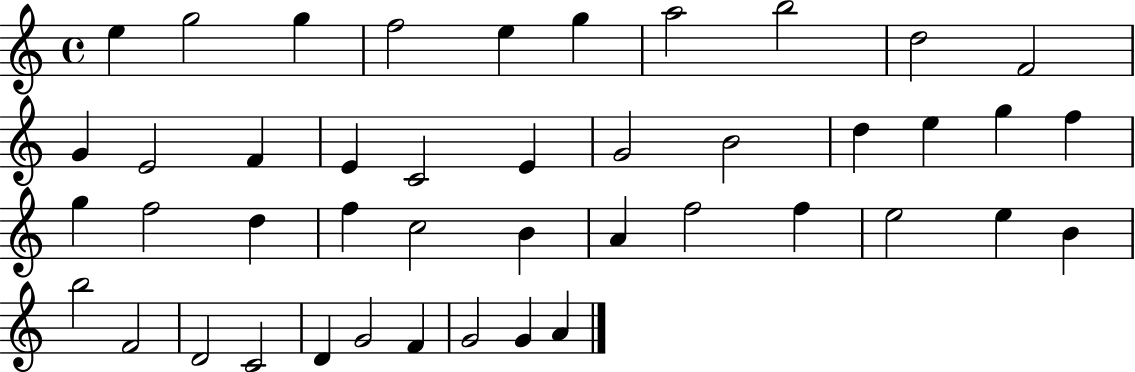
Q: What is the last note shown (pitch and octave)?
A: A4